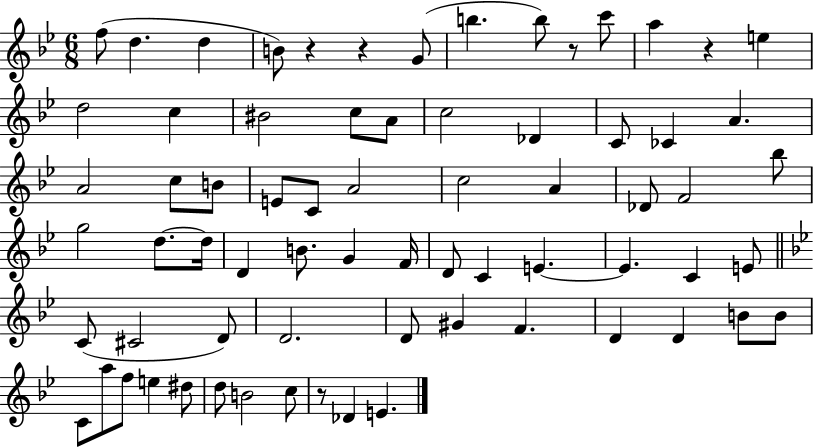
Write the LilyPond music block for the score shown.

{
  \clef treble
  \numericTimeSignature
  \time 6/8
  \key bes \major
  f''8( d''4. d''4 | b'8) r4 r4 g'8( | b''4. b''8) r8 c'''8 | a''4 r4 e''4 | \break d''2 c''4 | bis'2 c''8 a'8 | c''2 des'4 | c'8 ces'4 a'4. | \break a'2 c''8 b'8 | e'8 c'8 a'2 | c''2 a'4 | des'8 f'2 bes''8 | \break g''2 d''8.~ d''16 | d'4 b'8. g'4 f'16 | d'8 c'4 e'4.~ | e'4. c'4 e'8 | \break \bar "||" \break \key g \minor c'8( cis'2 d'8) | d'2. | d'8 gis'4 f'4. | d'4 d'4 b'8 b'8 | \break c'8 a''8 f''8 e''4 dis''8 | d''8 b'2 c''8 | r8 des'4 e'4. | \bar "|."
}